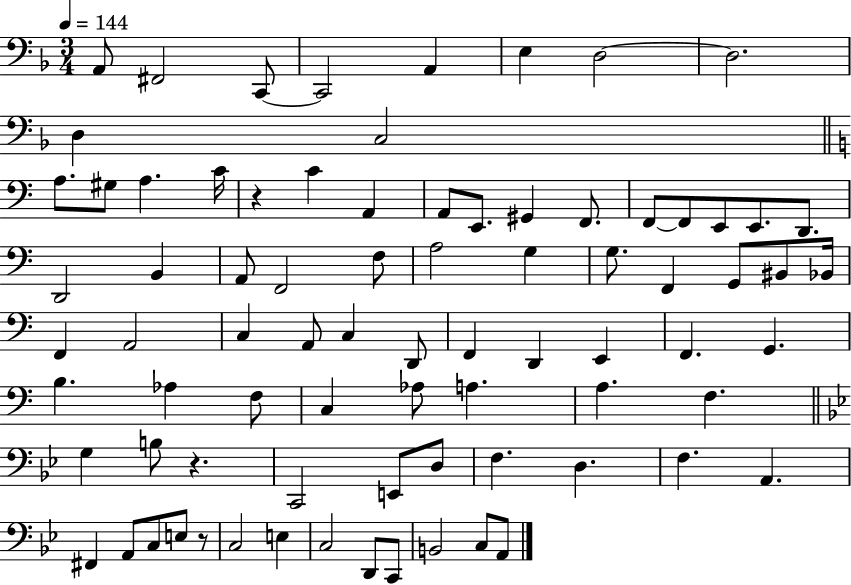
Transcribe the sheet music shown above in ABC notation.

X:1
T:
M:3/4
L:1/8
Q:1/4=144
K:F clef=bass
A,, ^F,,4 C,,- | C,,4 A,,2 | E,2 D,4- | D,6 |
D,2 C,4 ||
K:Am clef=bass
A,3/2 ^G, A,3 C/2 | z2 C2 A,,2 | A,, E,,3/2 ^G,,2 F,,3/2 | F,,- F,, E,, E,,3/2 D,,3/2 |
D,,4 B,,2 | A,, F,,4 F, | A,4 G,2 | G,3/2 F,,2 G,, ^B,, _B,,/2 |
F,,2 A,,4 | C,2 A,, C,2 D,, | F,,2 D,,2 E,,2 | F,,3 G,,3 |
B,3 _A,2 F, | C,2 _A, =A,3 | A,3 F,3 ||
K:Bb clef=bass
G,2 =B, z3 | C,,4 =E,, D, | F,3 D,3 | F,3 A,,3 |
^F,,2 A,, C, =E, z | C,4 =E,2 | C,4 D,, C,, | =B,,4 C, A,, |]